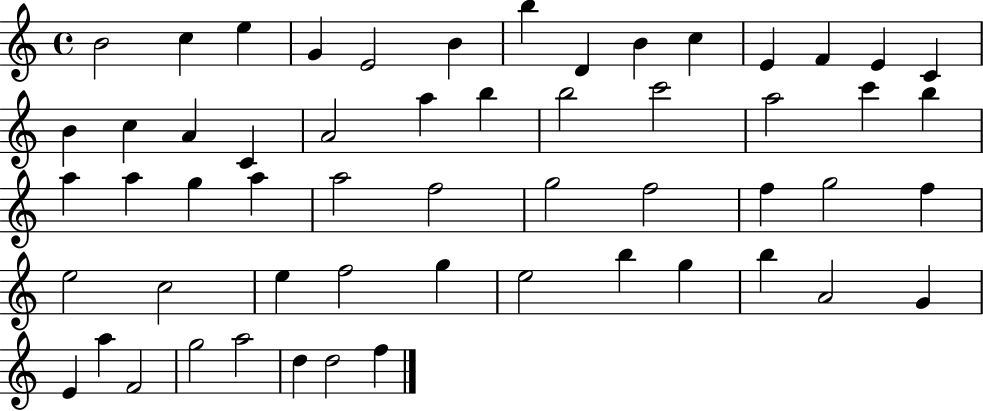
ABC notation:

X:1
T:
M:C
L:1/8
K:C
B4 c2 e2 | G2 E4 B2 | b2 D2 B2 c2 | E2 F2 E2 C2 |
B2 c2 A2 C2 | A4 a2 b2 | b4 c'4 | a4 c'2 b2 |
a2 a2 g2 a2 | a4 f4 | g4 f4 | f2 g4 f2 |
e4 c4 | e2 f4 g2 | e4 b2 g2 | b2 A4 G2 |
E2 a2 F4 | g4 a4 | d2 d4 f2 |]